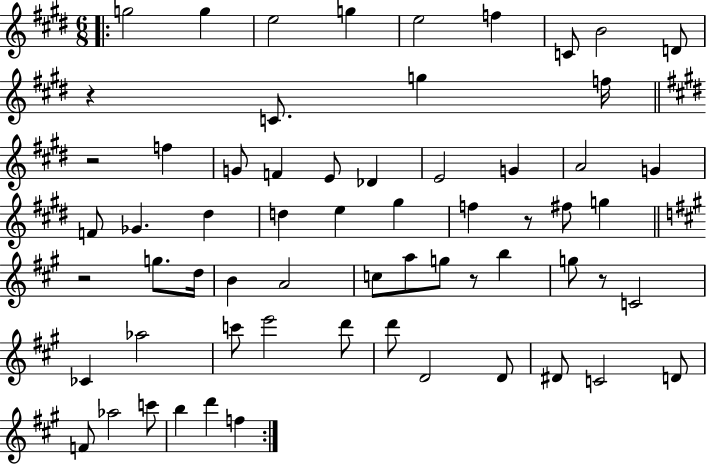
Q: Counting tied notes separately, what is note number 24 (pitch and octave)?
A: D#5